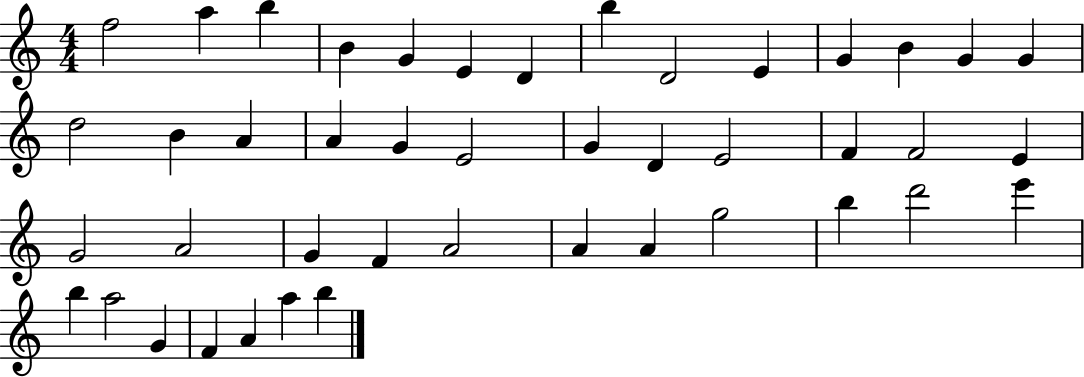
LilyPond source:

{
  \clef treble
  \numericTimeSignature
  \time 4/4
  \key c \major
  f''2 a''4 b''4 | b'4 g'4 e'4 d'4 | b''4 d'2 e'4 | g'4 b'4 g'4 g'4 | \break d''2 b'4 a'4 | a'4 g'4 e'2 | g'4 d'4 e'2 | f'4 f'2 e'4 | \break g'2 a'2 | g'4 f'4 a'2 | a'4 a'4 g''2 | b''4 d'''2 e'''4 | \break b''4 a''2 g'4 | f'4 a'4 a''4 b''4 | \bar "|."
}